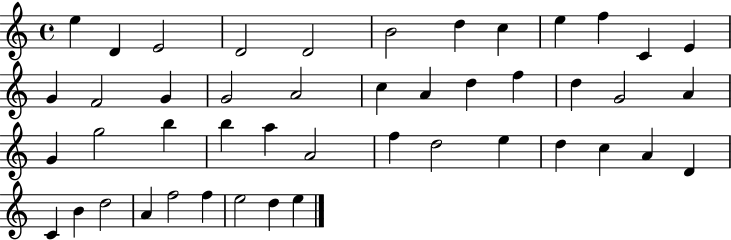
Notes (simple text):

E5/q D4/q E4/h D4/h D4/h B4/h D5/q C5/q E5/q F5/q C4/q E4/q G4/q F4/h G4/q G4/h A4/h C5/q A4/q D5/q F5/q D5/q G4/h A4/q G4/q G5/h B5/q B5/q A5/q A4/h F5/q D5/h E5/q D5/q C5/q A4/q D4/q C4/q B4/q D5/h A4/q F5/h F5/q E5/h D5/q E5/q